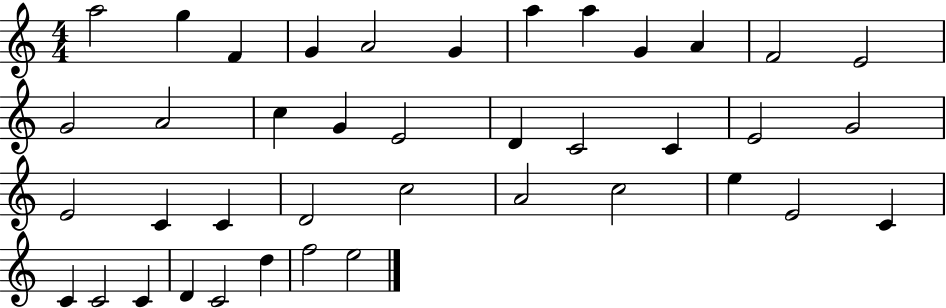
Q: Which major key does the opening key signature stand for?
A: C major